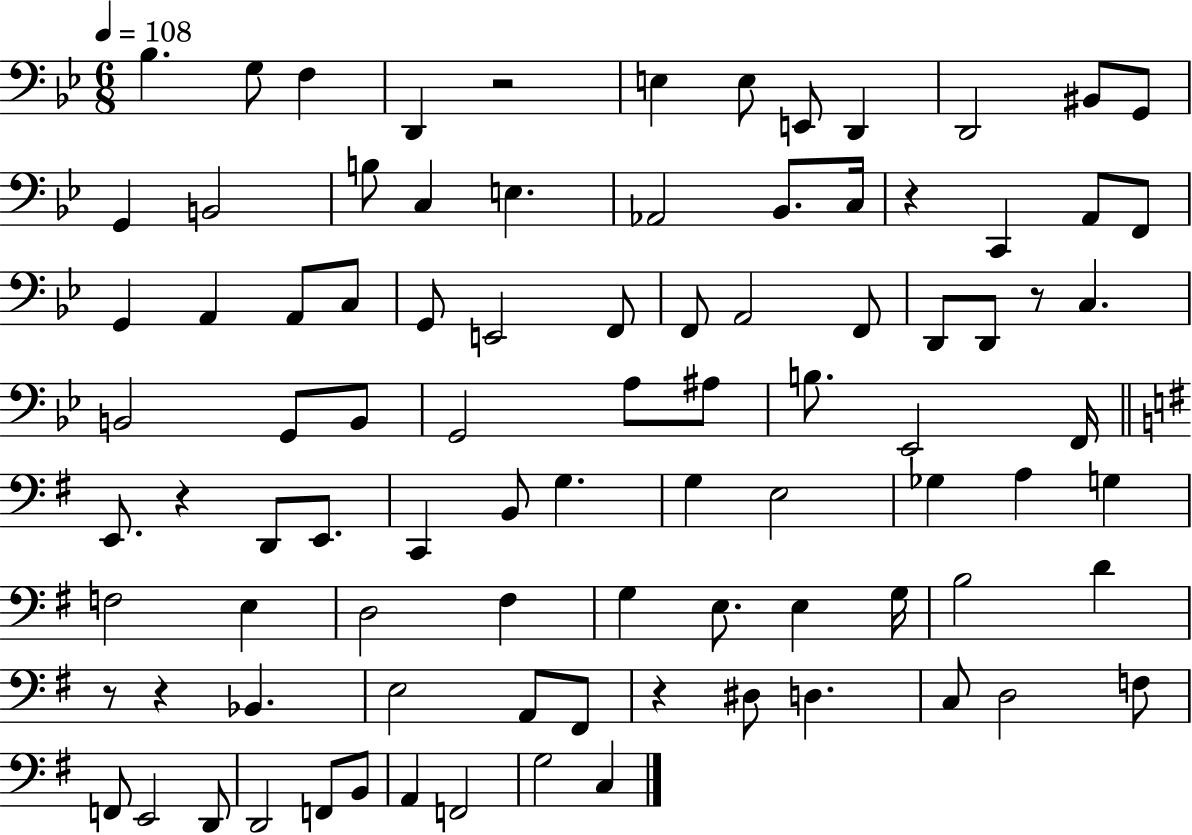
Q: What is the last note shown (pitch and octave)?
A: C3